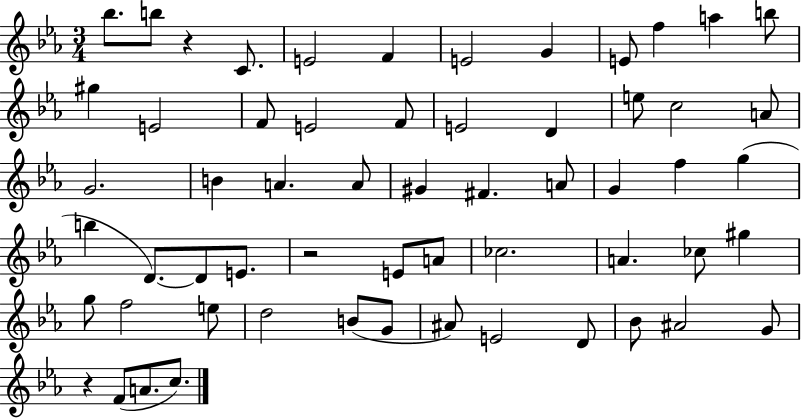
{
  \clef treble
  \numericTimeSignature
  \time 3/4
  \key ees \major
  bes''8. b''8 r4 c'8. | e'2 f'4 | e'2 g'4 | e'8 f''4 a''4 b''8 | \break gis''4 e'2 | f'8 e'2 f'8 | e'2 d'4 | e''8 c''2 a'8 | \break g'2. | b'4 a'4. a'8 | gis'4 fis'4. a'8 | g'4 f''4 g''4( | \break b''4 d'8.~) d'8 e'8. | r2 e'8 a'8 | ces''2. | a'4. ces''8 gis''4 | \break g''8 f''2 e''8 | d''2 b'8( g'8 | ais'8) e'2 d'8 | bes'8 ais'2 g'8 | \break r4 f'8( a'8. c''8.) | \bar "|."
}